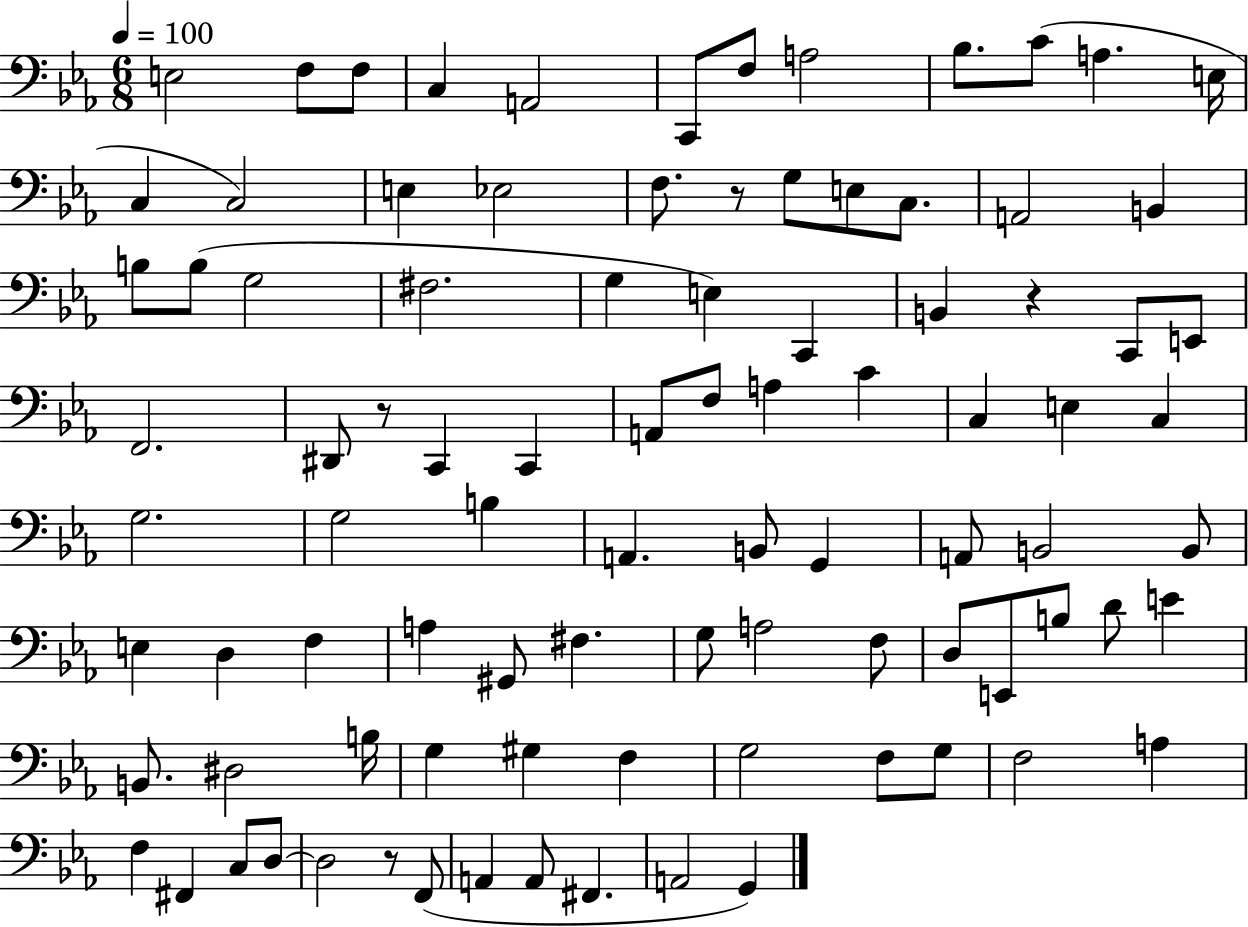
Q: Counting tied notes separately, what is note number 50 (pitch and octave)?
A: A2